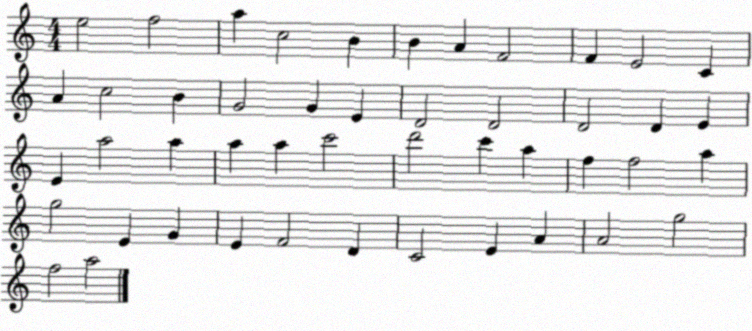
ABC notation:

X:1
T:
M:4/4
L:1/8
K:C
e4 f4 | a2 c4 B2 | B2 A2 F4 | F2 E4 C2 |
A2 c4 B2 | G4 G2 E2 | D4 D4 | D4 D2 E2 |
E2 a4 a2 | a2 a2 c'4 | d'4 c'2 a2 | f2 f4 a2 |
g4 E2 G2 | E2 F4 D2 | C4 E2 A2 | A4 g4 |
f4 a4 |]